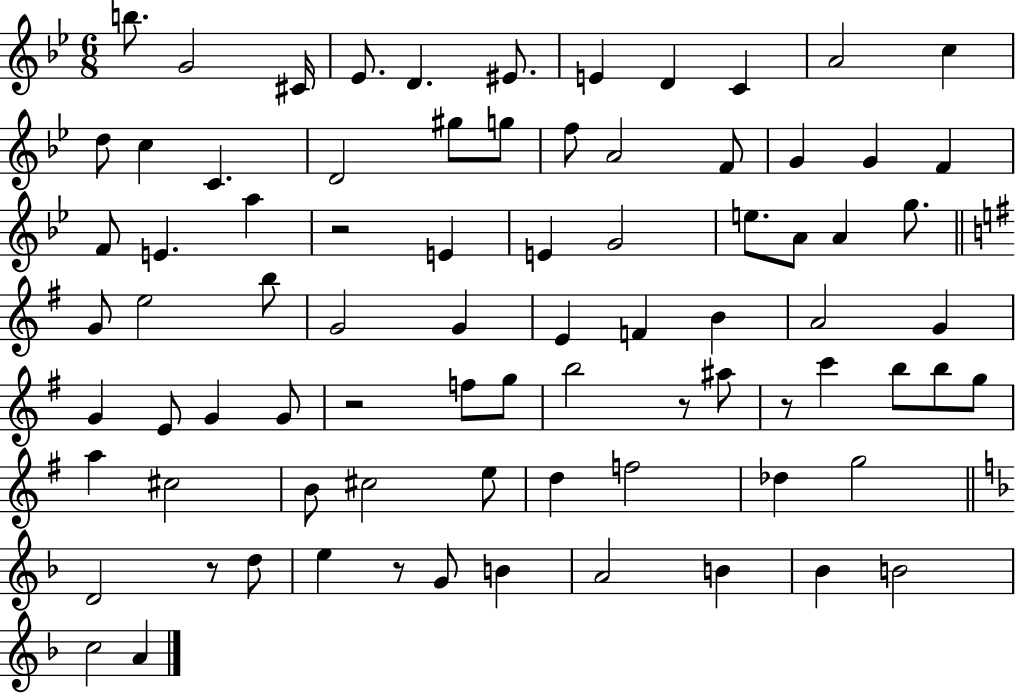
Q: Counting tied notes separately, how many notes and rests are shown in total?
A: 81